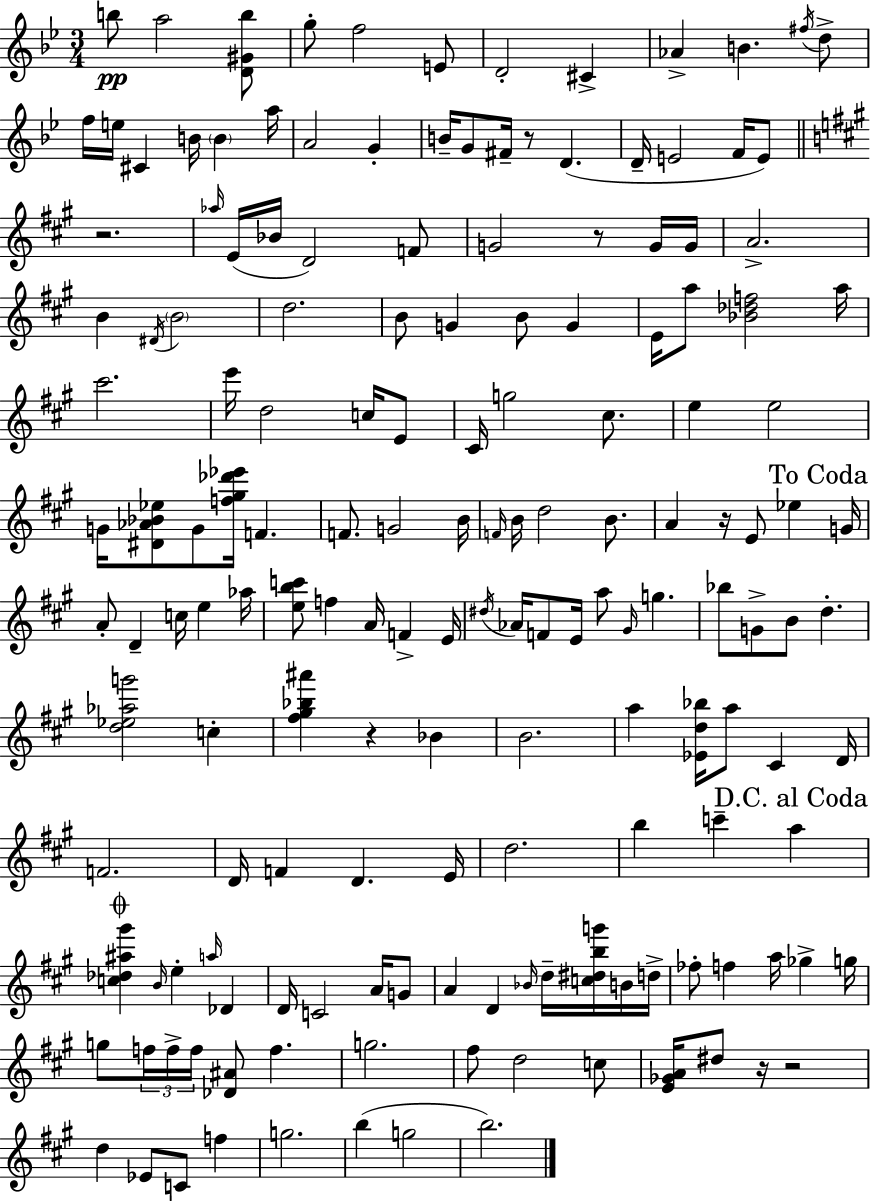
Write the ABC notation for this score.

X:1
T:
M:3/4
L:1/8
K:Bb
!pp!=b a4 [D^G=b] | .g f4 =E | .D4 !accent!^C2 | !accent!_A2 =B3 {/^f/2} !accent!d |
f/2 =e/2 ^C2 =B/2 =B2 a/2 | A4 .G2 | !tenuto!=B/2 G !tenuto!^F/2 z (D3 | !tenuto!D/2 =E4 F/2 =E) ||
K:A
z6 | {_a/2} (E/2 _B/2 D4) =F | =G4 z =G/2 =G/2 | !accent!A6 |
B2 {/^D/2} B4 | d6 | B =G2 B =G2 | E/2 a [_B_d=f]4 a/2 |
c'6 | e'/2 d4 =c/2 E | C/2 =g4 c3/2 | e2 e4 |
=G/2 [^D_A_B_e] =G [=f^g_d'_e']/2 =F3 | =F3/2 =G4 B/2 | {=F/2} B/2 d4 B3/2 | A2 z/2 E _e2 =G/2 "^To Coda"|
.A !tenuto!D2 =c/2 e2 _a/2 | [eb=c'] =f2 A/2 !accent!=F2 E/2 | {/^d/2} _A/2 =F E/2 =a {G/2} =g3 | _b !accent!=G =B .d3 |
[d_e_a=g']4 .=c2 | [fg_b^a']2 z2 _B2 | B6 | a2 [_Ed_b]/2 a C2 D/2 |
=F6 | D/2 =F2 D3 E/2 | d6 | b2 !tenuto!=c'2 a2 "^D.C. al Coda"|
!coda![=c_d^ag']2 {B/2} .e2 {=a/2} _D2 | D/2 =C4 A/2 =G | A2 D2 {_B/2} !tenuto!d/2 [=c^d=b=g']/2 =B/2 !accent!=d/2 | ._f =f2 a/2 !accent!_g2 =g/2 |
=g (3=f/2 !accent!=f/2 =f/2 [_D^A] =f3 | =g6 | f d4 =c | [E_GA]/2 ^d z/2 z4 |
d2 _E =C =f2 | =g6 | (b2 =g4 | b6) |]